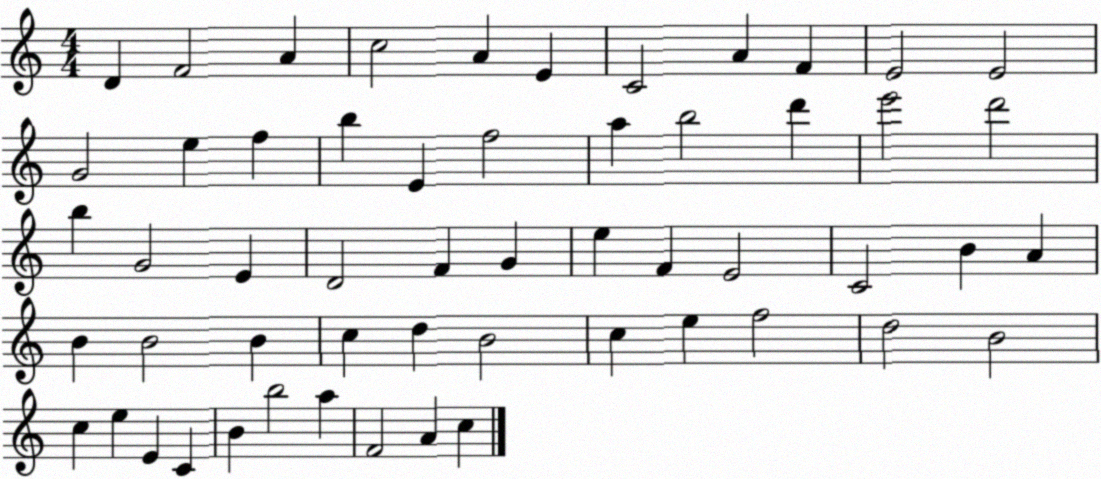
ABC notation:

X:1
T:
M:4/4
L:1/8
K:C
D2 F4 A2 | c4 A2 E2 | C4 A2 F2 | E4 E4 |
G4 e2 f2 | b2 E2 f4 | a2 b4 d'2 | e'4 d'4 |
b2 G4 E2 | D4 F2 G2 | e2 F2 E4 | C4 B2 A2 |
B2 B4 B2 | c2 d2 B4 | c2 e2 f4 | d4 B4 |
c2 e2 E2 C2 | B2 b4 a2 | F4 A2 c2 |]